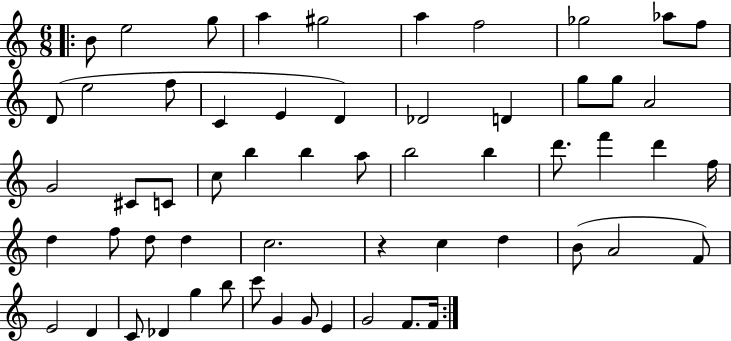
B4/e E5/h G5/e A5/q G#5/h A5/q F5/h Gb5/h Ab5/e F5/e D4/e E5/h F5/e C4/q E4/q D4/q Db4/h D4/q G5/e G5/e A4/h G4/h C#4/e C4/e C5/e B5/q B5/q A5/e B5/h B5/q D6/e. F6/q D6/q F5/s D5/q F5/e D5/e D5/q C5/h. R/q C5/q D5/q B4/e A4/h F4/e E4/h D4/q C4/e Db4/q G5/q B5/e C6/e G4/q G4/e E4/q G4/h F4/e. F4/s